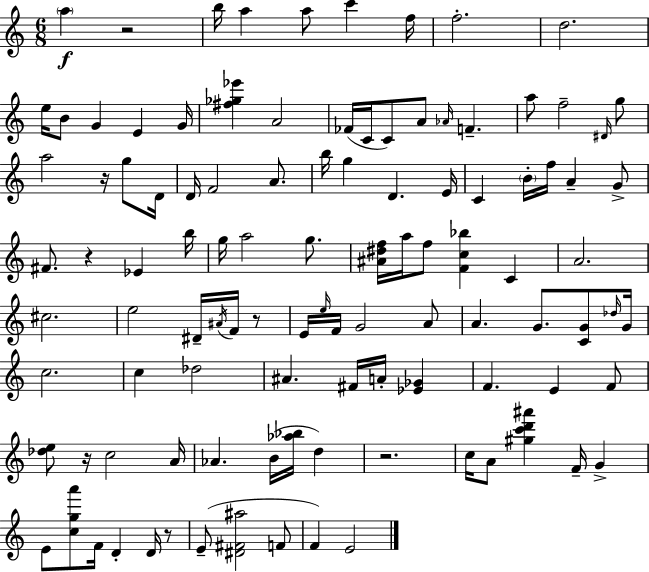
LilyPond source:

{
  \clef treble
  \numericTimeSignature
  \time 6/8
  \key c \major
  \parenthesize a''4\f r2 | b''16 a''4 a''8 c'''4 f''16 | f''2.-. | d''2. | \break e''16 b'8 g'4 e'4 g'16 | <fis'' ges'' ees'''>4 a'2 | fes'16( c'16 c'8) a'8 \grace { aes'16 } f'4.-- | a''8 f''2-- \grace { dis'16 } g''8 | \break a''2 r16 g''8 d'16 | d'16 f'2 a'8. | b''16 g''4 d'4. e'16 | c'4 \parenthesize b'16-. f''16 a'4-- g'8-> | \break fis'8. r4 ees'4 b''16 | g''16 a''2 g''8. | <ais' dis'' f''>16 a''16 f''8 <f' c'' bes''>4 c'4 | a'2. | \break cis''2. | e''2 dis'16-- \acciaccatura { ais'16 } f'16 r8 | e'16 \grace { e''16 } f'16 g'2 a'8 | a'4. g'8. <c' g'>8 \grace { des''16 } g'16 | \break c''2. | c''4 des''2 | ais'4. fis'16 a'16-. <ees' ges'>4 | f'4. e'4 f'8 | \break <des'' e''>8 r16 c''2 a'16 | aes'4. b'16( <aes'' bes''>16 d''4) | r2. | c''16 a'8 <gis'' c''' d''' ais'''>4 f'16-- g'4-> | \break e'8 <c'' g'' a'''>8 f'16 d'4-. d'16 r8 | e'8--( <dis' fis' ais''>2 f'8 | f'4) e'2 | \bar "|."
}